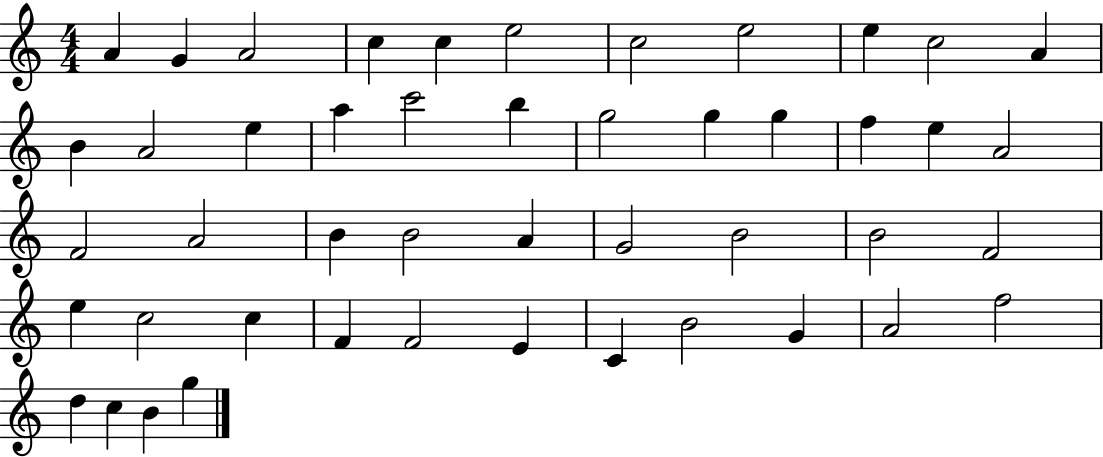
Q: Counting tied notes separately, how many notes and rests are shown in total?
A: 47